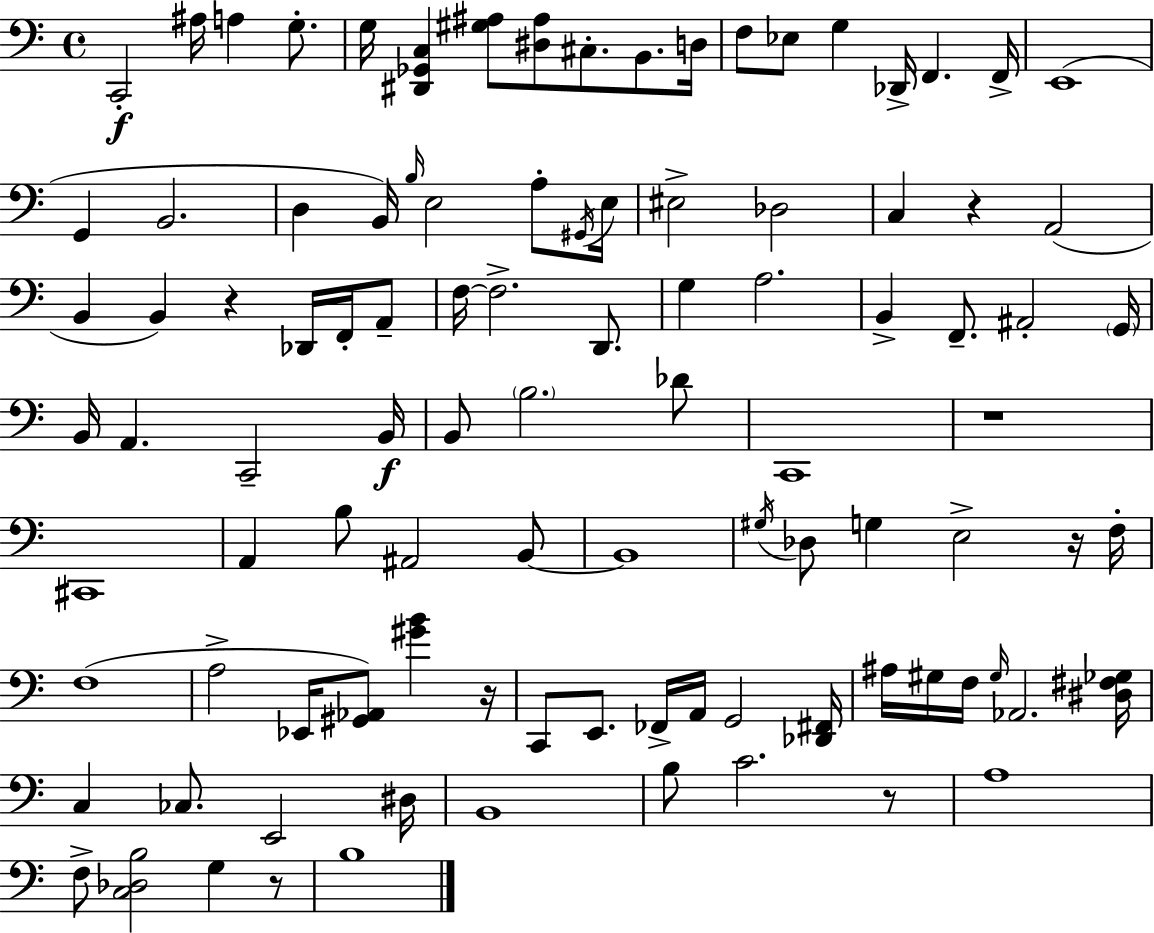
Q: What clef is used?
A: bass